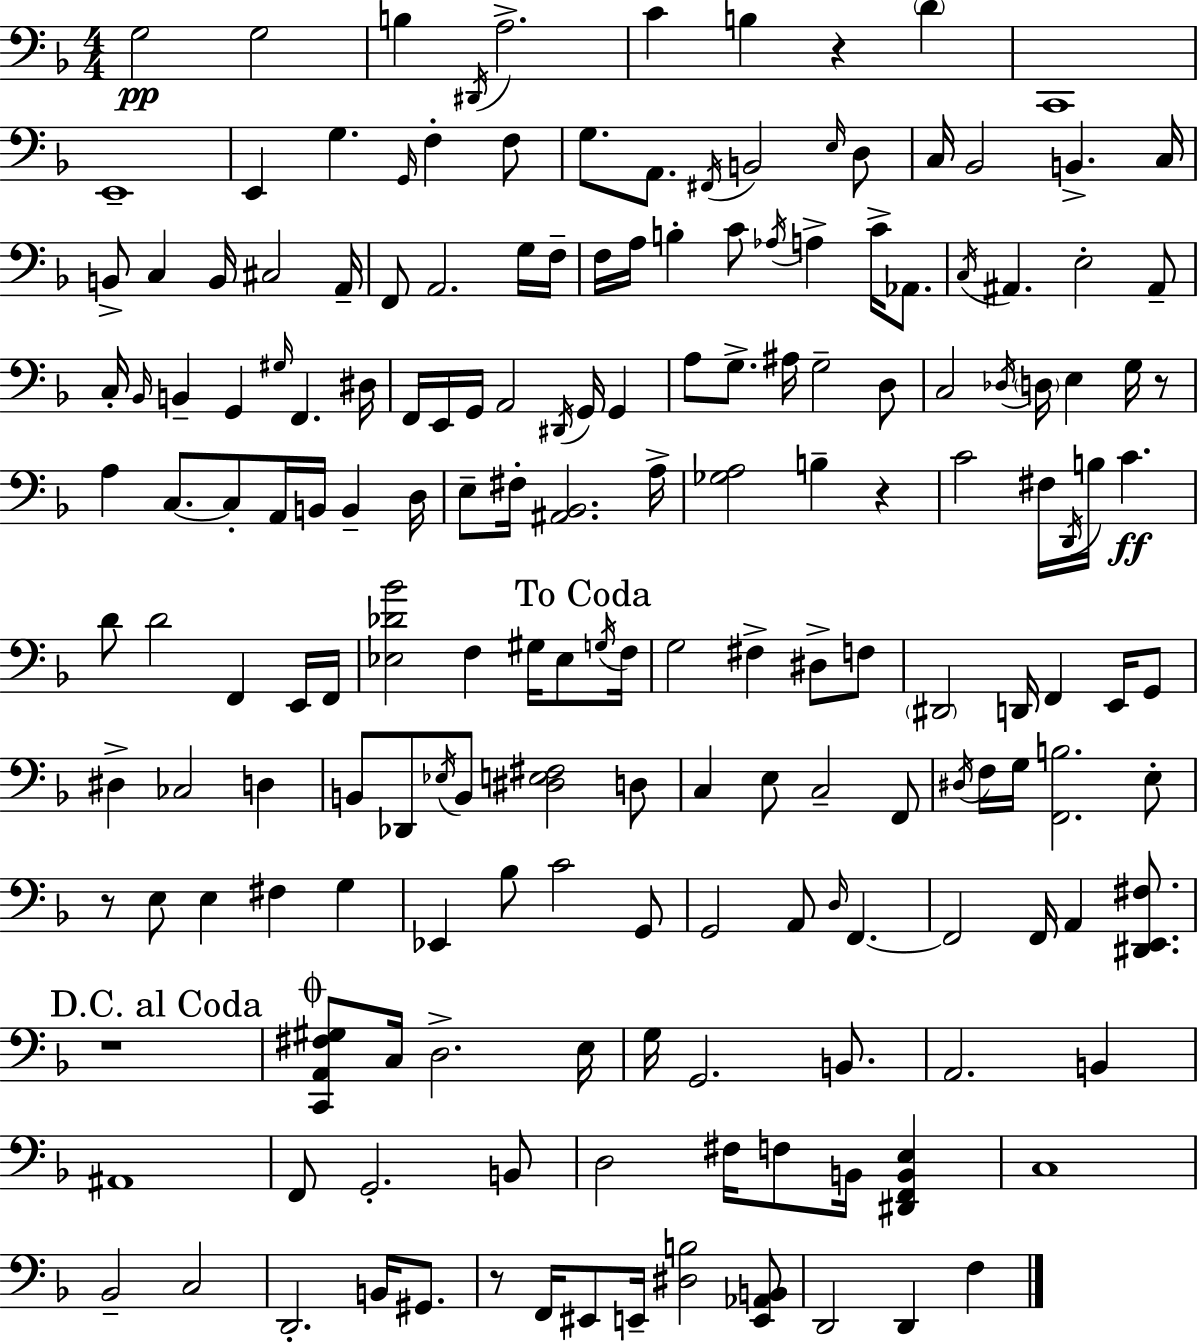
G3/h G3/h B3/q {D#2/s} A3/h. C4/q B3/q R/q D4/q C2/w E2/w E2/q G3/q. {G2/s} F3/q F3/e G3/e. A2/e. {F#2/s} B2/h {E3/s} D3/e C3/s Bb2/h B2/q. C3/s B2/e C3/q B2/s C#3/h A2/s F2/e A2/h. G3/s F3/s F3/s A3/s B3/q C4/e {Ab3/s} A3/q C4/s Ab2/e. {C3/s} A#2/q. E3/h A#2/e C3/s {Bb2/s} B2/q G2/q {G#3/s} F2/q. D#3/s F2/s E2/s G2/s A2/h {D#2/s} G2/s G2/q A3/e G3/e. A#3/s G3/h D3/e C3/h {Db3/s} D3/s E3/q G3/s R/e A3/q C3/e. C3/e A2/s B2/s B2/q D3/s E3/e F#3/s [A#2,Bb2]/h. A3/s [Gb3,A3]/h B3/q R/q C4/h F#3/s {D2/s} B3/s C4/q. D4/e D4/h F2/q E2/s F2/s [Eb3,Db4,Bb4]/h F3/q G#3/s Eb3/e {G3/s} F3/s G3/h F#3/q D#3/e F3/e D#2/h D2/s F2/q E2/s G2/e D#3/q Cb3/h D3/q B2/e Db2/e {Eb3/s} B2/e [D#3,E3,F#3]/h D3/e C3/q E3/e C3/h F2/e {D#3/s} F3/s G3/s [F2,B3]/h. E3/e R/e E3/e E3/q F#3/q G3/q Eb2/q Bb3/e C4/h G2/e G2/h A2/e {D3/s} F2/q. F2/h F2/s A2/q [D#2,E2,F#3]/e. R/w [C2,A2,F#3,G#3]/e C3/s D3/h. E3/s G3/s G2/h. B2/e. A2/h. B2/q A#2/w F2/e G2/h. B2/e D3/h F#3/s F3/e B2/s [D#2,F2,B2,E3]/q C3/w Bb2/h C3/h D2/h. B2/s G#2/e. R/e F2/s E#2/e E2/s [D#3,B3]/h [E2,Ab2,B2]/e D2/h D2/q F3/q